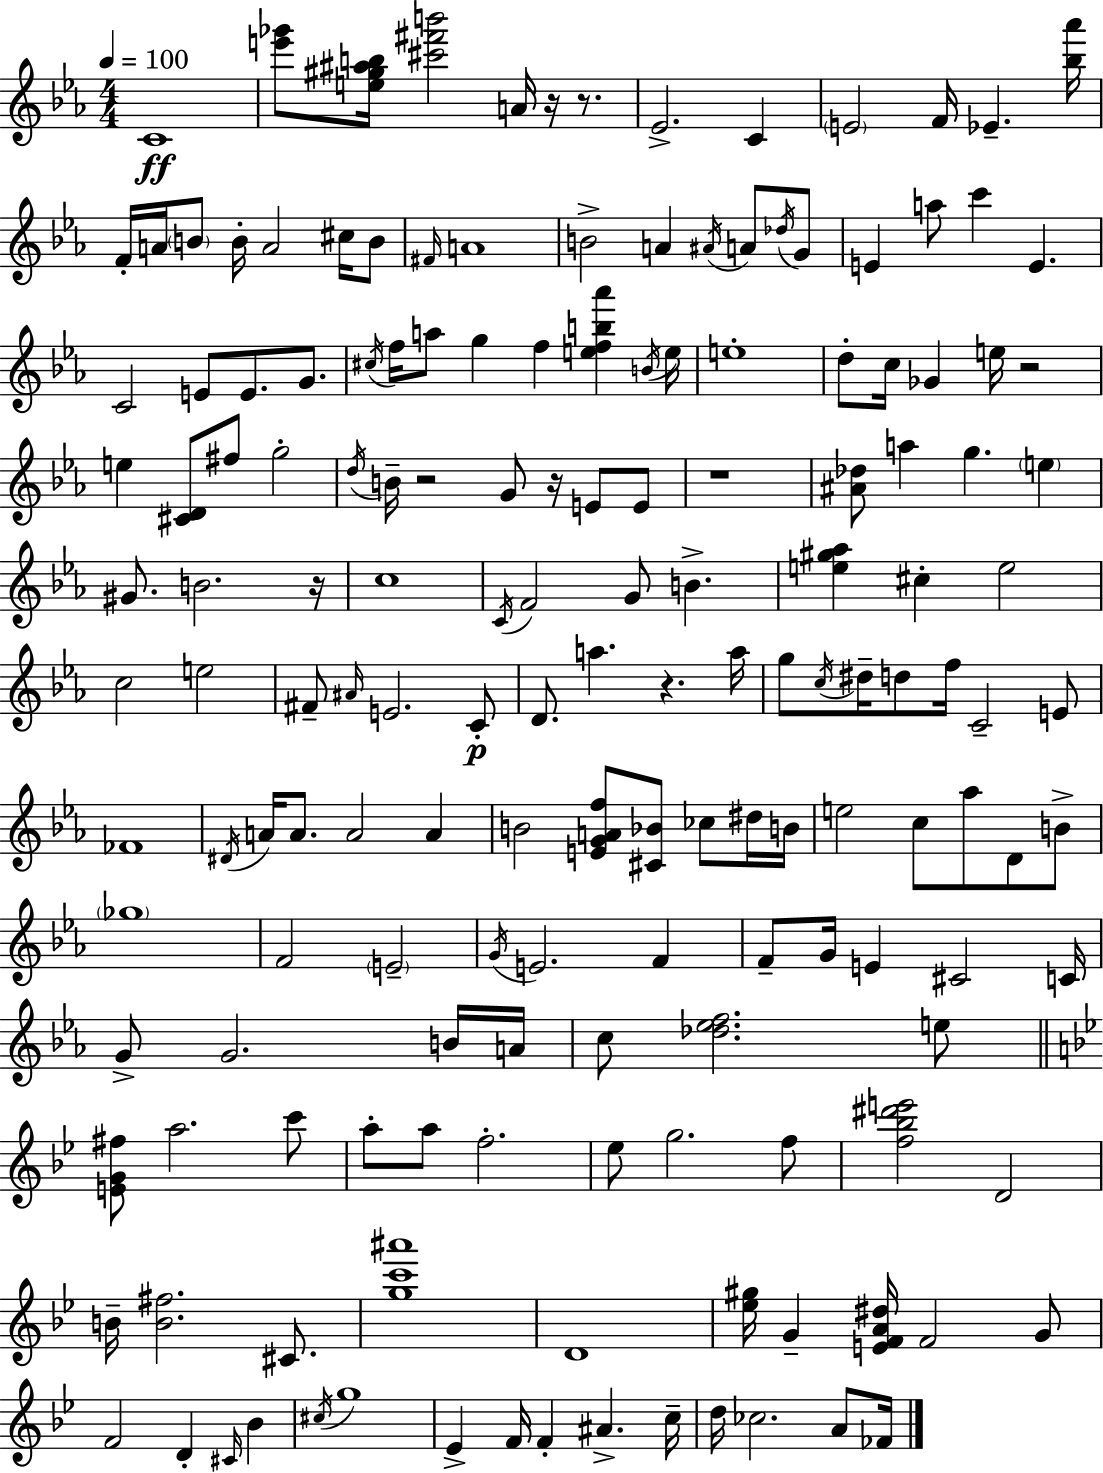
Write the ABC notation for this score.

X:1
T:
M:4/4
L:1/8
Q:1/4=100
K:Eb
!ff!C8 | [=e'_g'] [=e^g^a=b]/2 [^c'^f'=b']4 =A/2 z/2 z3/2 | !accent!E6 C2 | =E4 F/2 !tenuto!_E3 [ba']/2 |
.F/2 =A/2 =B .=B/2 =A4 ^c/2 =B | {^F/2} =A8 | !accent!=B4 =A2 {/^A/2} =A {/_d/2} G | =E2 =a c'2 =E3 |
C4 =E =E3/2 G3/2 | {/^c/2} f/2 =a g2 f2 [=ef=b_a']2 {/=B/2} =e/2 | .=e8 | .d c/2 _G2 =e/2 z4 |
=e2 [^CD] ^f .g4 | {/d/2} !tenuto!=B/2 z4 G z/2 =E =E | z8 | [^A_d] =a2 g3 =e2 |
^G3/2 =B6 z/2 | c8 | {/C/2} F4 G !accent!=B3 | [=e^ga]2 .^c2 =e4 |
c4 =e4 | !tenuto!^F {^A/2} =E6 !p!.C | D3/2 =a3 z3 =a/2 | g {/c/2} !tenuto!^d/2 =d f/2 !tenuto!C4 =E |
_F8 | {/^D/2} =A/2 =A3/2 =A4 =A2 | =B4 [=EG=Af] [^C_B] _c ^d/2 =B/2 | =e4 c a D !accent!=B |
_g8 | F4 !tenuto!=E4 | {/G/2} =E6 F2 | !tenuto!F G/2 =E2 ^C4 =C/2 |
!accent!G G6 =B/2 =A/2 | c [_def]6 =e ||
K:Bb
[=EG^f] a6 c' | .a a .f6 | e g6 f | [fb^d'=e']4 =D4 |
!tenuto!=B/2 [=B^f]6 ^C3/2 | [gc'^a']8 | D8 | [e^g]/2 !tenuto!=G2 [=EFA^d]/2 F4 =G |
F4 .D2 {^C/2} B2 | {/^c/2} g8 | !accent!E2 F/2 .F2 !accent!^A3 !tenuto!c/2 | d/2 _c6 A _F/2 |]